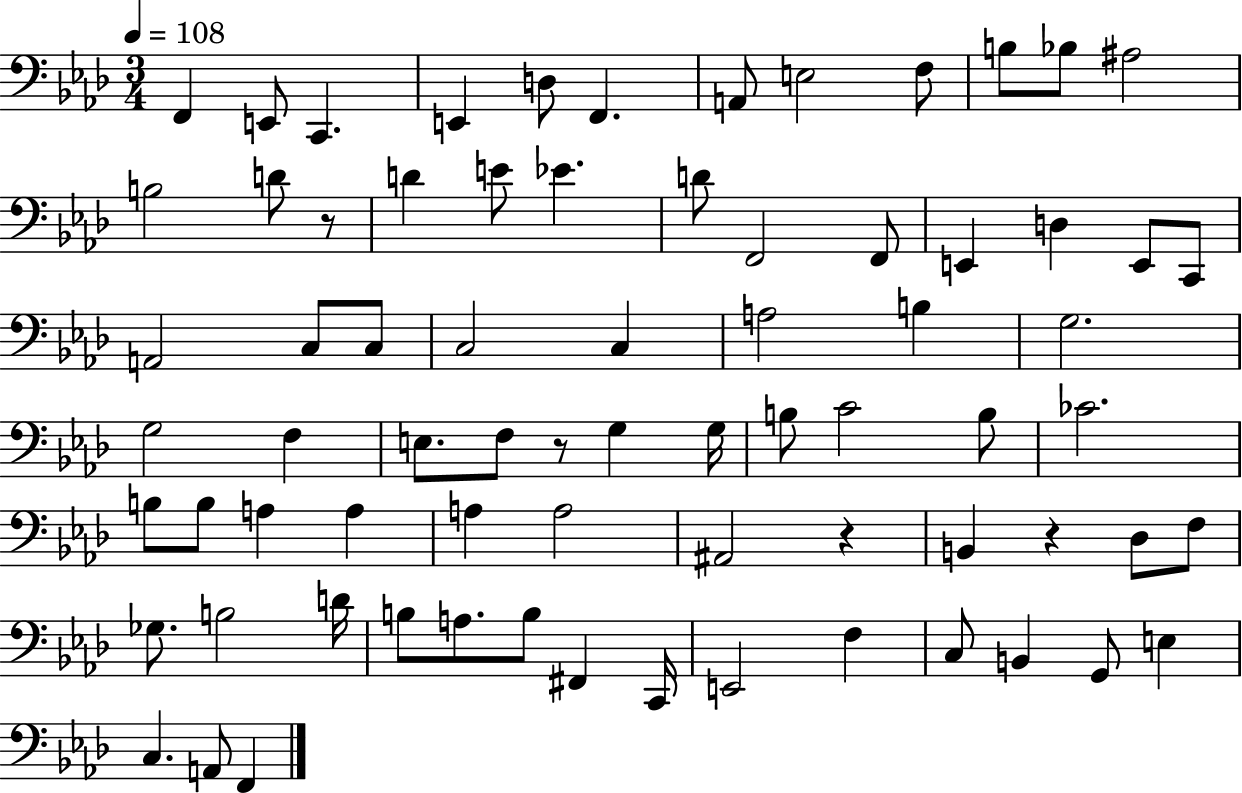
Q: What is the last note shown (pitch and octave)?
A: F2